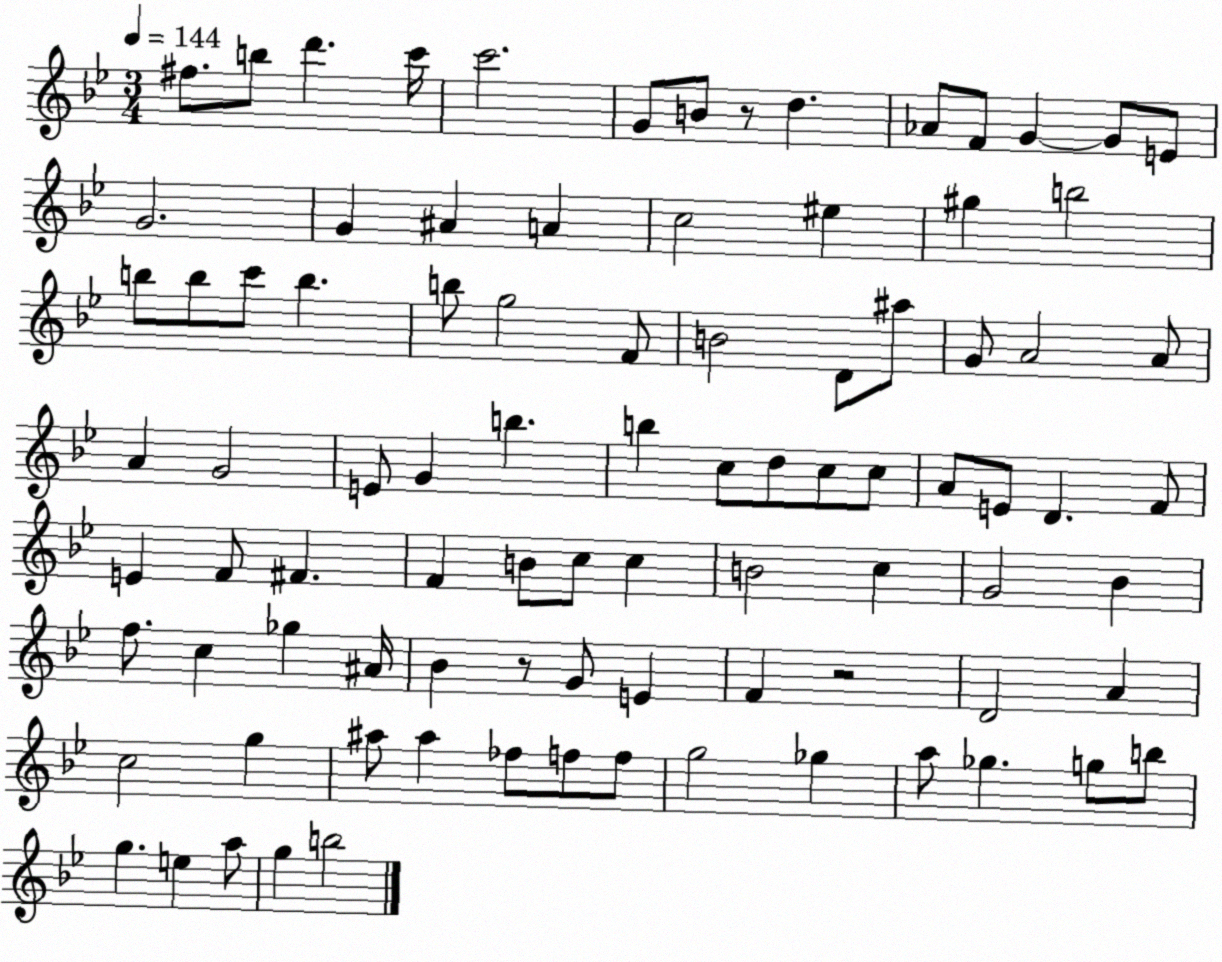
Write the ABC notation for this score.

X:1
T:
M:3/4
L:1/8
Q:1/4=144
K:Bb
^f3/2 =b d'3 c'/2 | c'6 | G =B z d3 | _A F G2- G =E |
G6 | G2 ^A2 =A2 | c4 ^e2 | ^g2 =b4 |
=b =b c' =b3 | =b g4 F | =B4 D ^a | G A4 A |
A2 G4 | =E G2 =b3 | =b2 c d c c | A =E D3 F |
=E2 F ^F3 | F2 =B c c2 | =B4 c2 | G4 B2 |
f3/2 c2 _g2 ^A/2 | B2 z G =E2 | F2 z4 | D4 A2 |
c4 g2 | ^a ^a2 _f =f =f | g4 _g2 | a _g3 =g =b |
g3 =e2 a | g2 =b4 |]